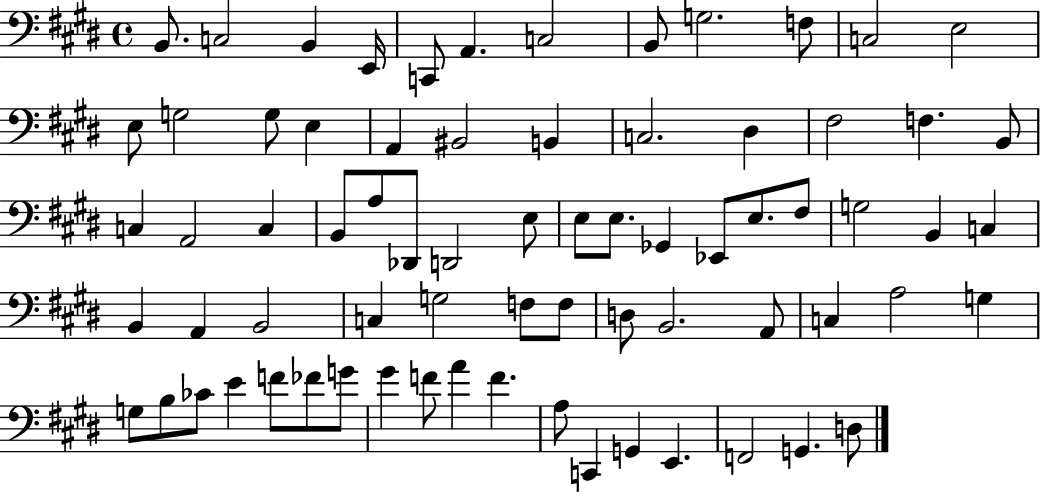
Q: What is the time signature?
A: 4/4